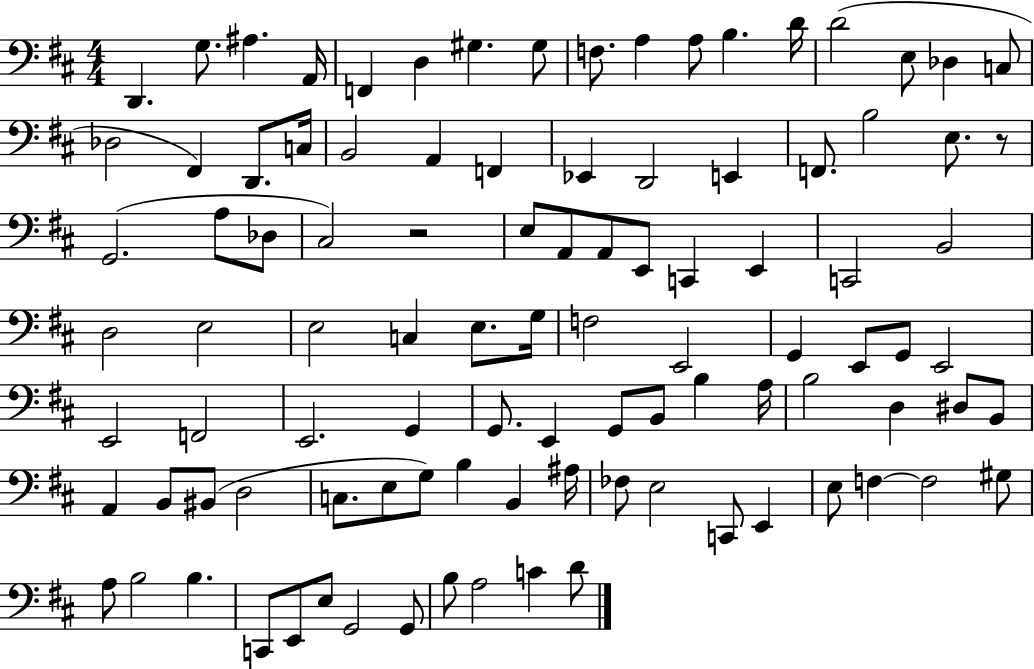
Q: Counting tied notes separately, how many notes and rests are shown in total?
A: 100